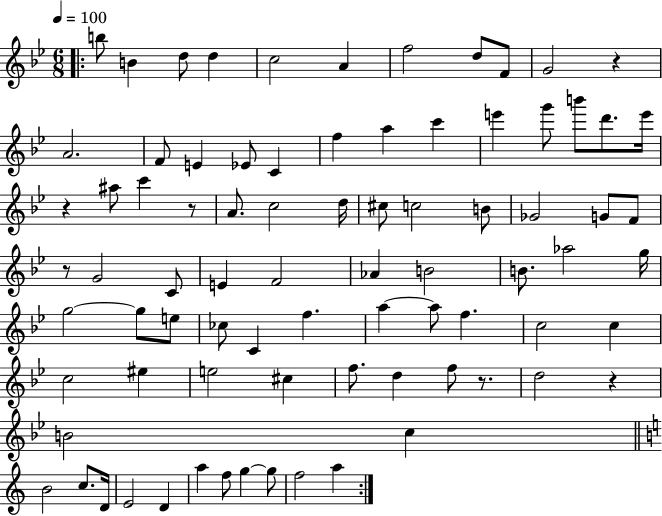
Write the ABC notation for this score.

X:1
T:
M:6/8
L:1/8
Q:1/4=100
K:Bb
|: =b =B2 d d2 | c4 A2 | f4 d F | G4 z2 |
A6 | F =E2 _E C2 | f2 a2 c'2 | =e'2 g' =b' d'3/2 =e'/2 |
z2 ^a c'2 z | A3/2 c4 d/2 | ^c =c4 =B | _G4 =G F |
z G4 C | =E2 F4 | _A2 =B4 | =B3/2 _a4 g/2 |
g4- g =e | _c =C2 f3 | a2- a f3 | c4 c2 |
c4 ^e2 | =e4 ^c2 | f3/2 d2 f z3/2 | d4 z2 |
=B4 c2 ||
K:C
B4 c3/2 D/2 | E4 D2 | a2 f g2- g | f4 a2 :|